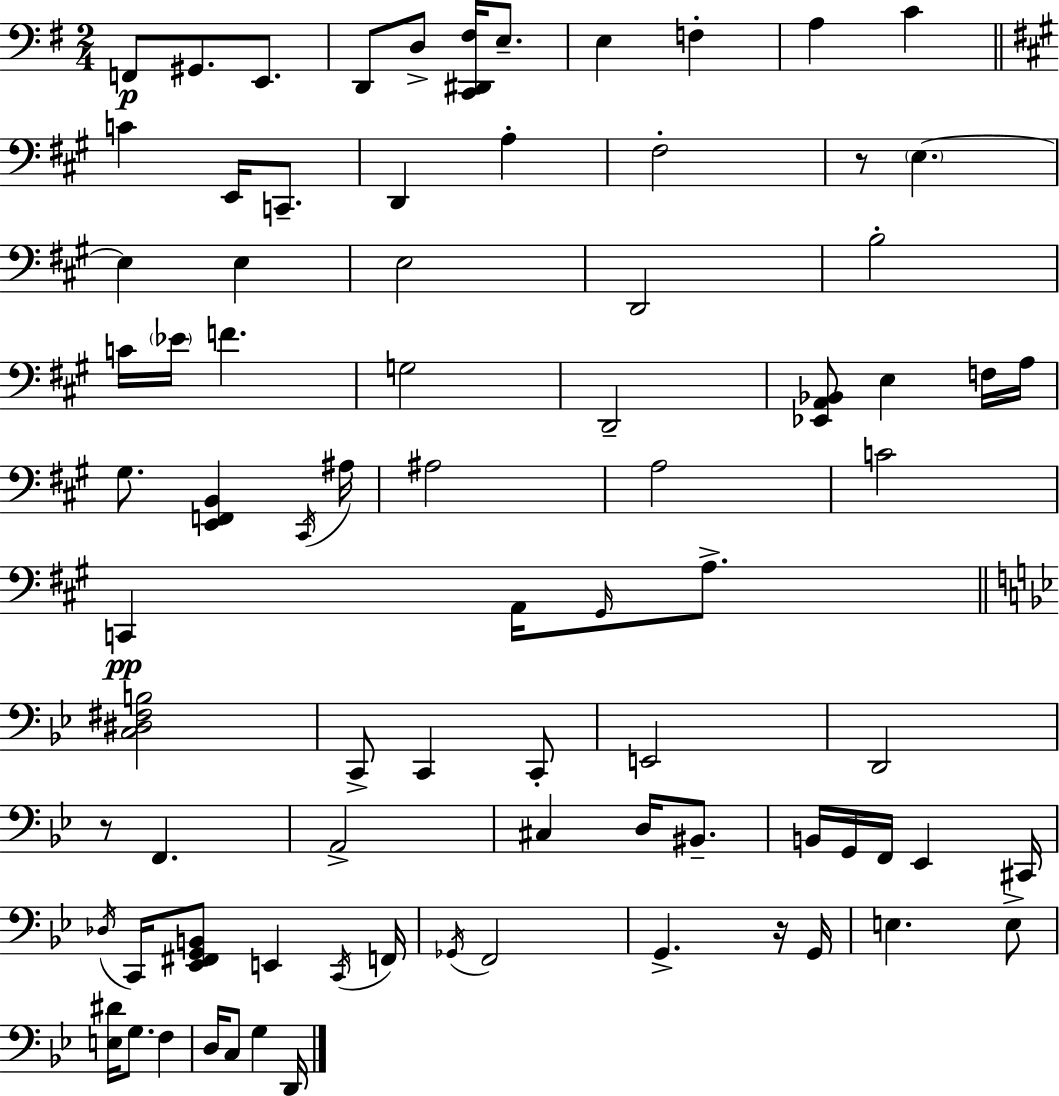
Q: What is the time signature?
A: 2/4